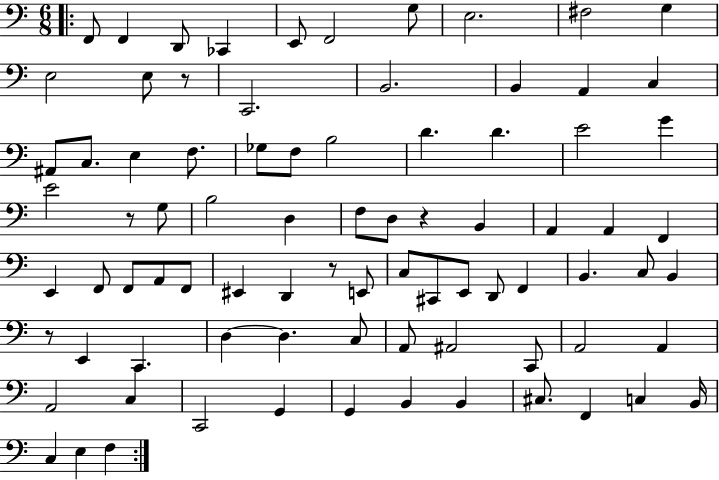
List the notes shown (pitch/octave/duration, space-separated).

F2/e F2/q D2/e Cb2/q E2/e F2/h G3/e E3/h. F#3/h G3/q E3/h E3/e R/e C2/h. B2/h. B2/q A2/q C3/q A#2/e C3/e. E3/q F3/e. Gb3/e F3/e B3/h D4/q. D4/q. E4/h G4/q E4/h R/e G3/e B3/h D3/q F3/e D3/e R/q B2/q A2/q A2/q F2/q E2/q F2/e F2/e A2/e F2/e E#2/q D2/q R/e E2/e C3/e C#2/e E2/e D2/e F2/q B2/q. C3/e B2/q R/e E2/q C2/q. D3/q D3/q. C3/e A2/e A#2/h C2/e A2/h A2/q A2/h C3/q C2/h G2/q G2/q B2/q B2/q C#3/e. F2/q C3/q B2/s C3/q E3/q F3/q